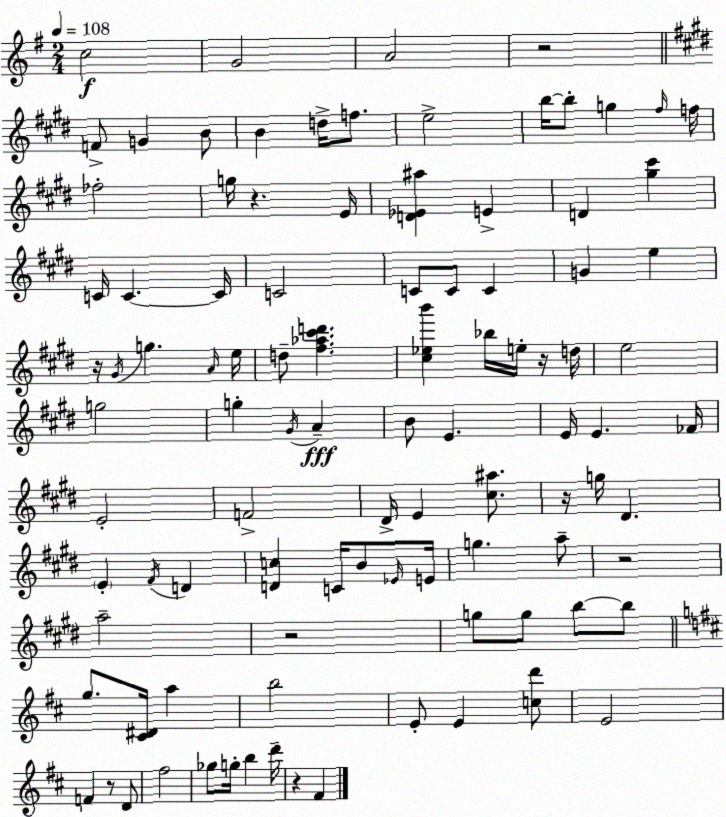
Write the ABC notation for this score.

X:1
T:
M:2/4
L:1/8
Q:1/4=108
K:G
!f!c4 | G4 | A4 | z4 ||
K:E
!accent!=F =G2 B | B2 !accent!=d/2 =f3/2 | !accent!e4 | b/2- .b =g2 {f/2} =f/2 |
._f4 | =g/2 z3 E/2 | [=D_E^a]2 !accent!=E2 | =D2 [gc']2 |
=C/2 =C3- =C/2 | =C4 | =C =C =C2 | =G2 e2 |
z/2 {/G/2} =g3 {A/2} e/2 | !tenuto!=d [f_ac'=d']3 | [c_eb']2 _b/2 .=e/2 z/2 =d/2 | e4 |
=g4 | .=g2 {/^G/2} !fff!!tenuto!A2 | B E3 | E/2 E3 _F/2 |
.E4 | !accent!=F4 | !accent!D/2 E2 [c^a]3/2 | z/2 =g/2 D3 |
.E2 {/F/2} =D2 | [=D=c]2 =C/2 B {_E/2} =E/2 | =g3 !tenuto!a | z4 |
!tenuto!a4 | z4 | =g =g b- b ||
K:D
g3/2 [C^D]/2 a2 | b4 | .E E2 [=cd'] | E4 |
=F2 z D | f4 | _g .=g/2 b2 !tenuto!d'/2 | z2 F2 |]